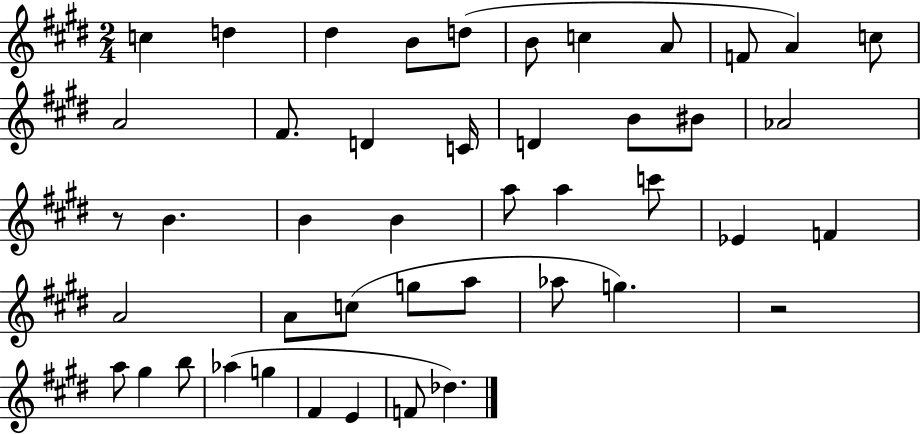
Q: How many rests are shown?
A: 2